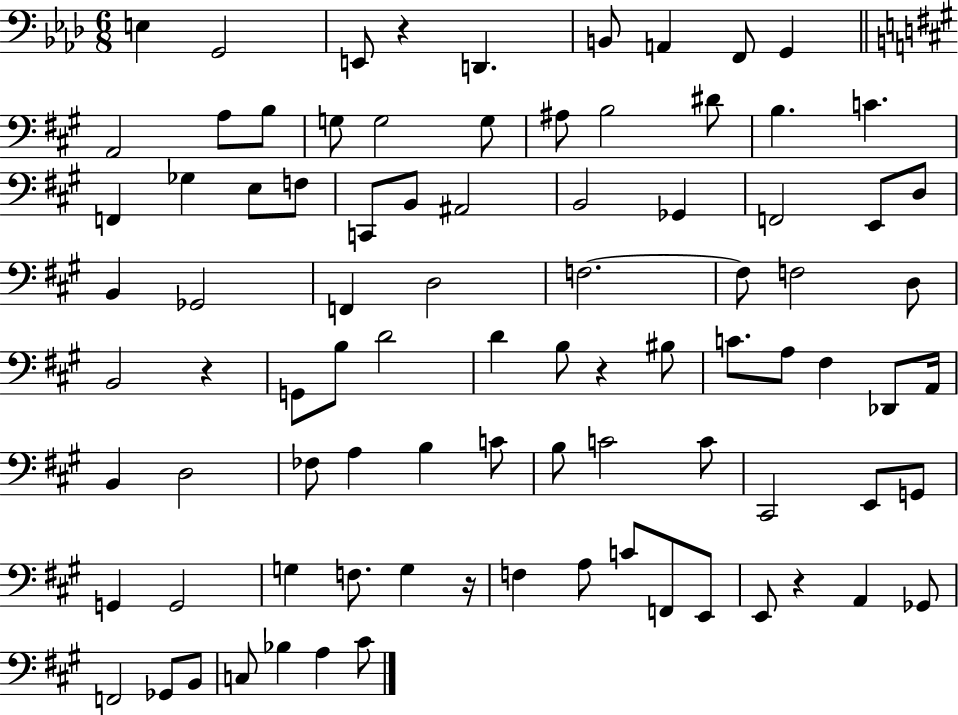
{
  \clef bass
  \numericTimeSignature
  \time 6/8
  \key aes \major
  e4 g,2 | e,8 r4 d,4. | b,8 a,4 f,8 g,4 | \bar "||" \break \key a \major a,2 a8 b8 | g8 g2 g8 | ais8 b2 dis'8 | b4. c'4. | \break f,4 ges4 e8 f8 | c,8 b,8 ais,2 | b,2 ges,4 | f,2 e,8 d8 | \break b,4 ges,2 | f,4 d2 | f2.~ | f8 f2 d8 | \break b,2 r4 | g,8 b8 d'2 | d'4 b8 r4 bis8 | c'8. a8 fis4 des,8 a,16 | \break b,4 d2 | fes8 a4 b4 c'8 | b8 c'2 c'8 | cis,2 e,8 g,8 | \break g,4 g,2 | g4 f8. g4 r16 | f4 a8 c'8 f,8 e,8 | e,8 r4 a,4 ges,8 | \break f,2 ges,8 b,8 | c8 bes4 a4 cis'8 | \bar "|."
}